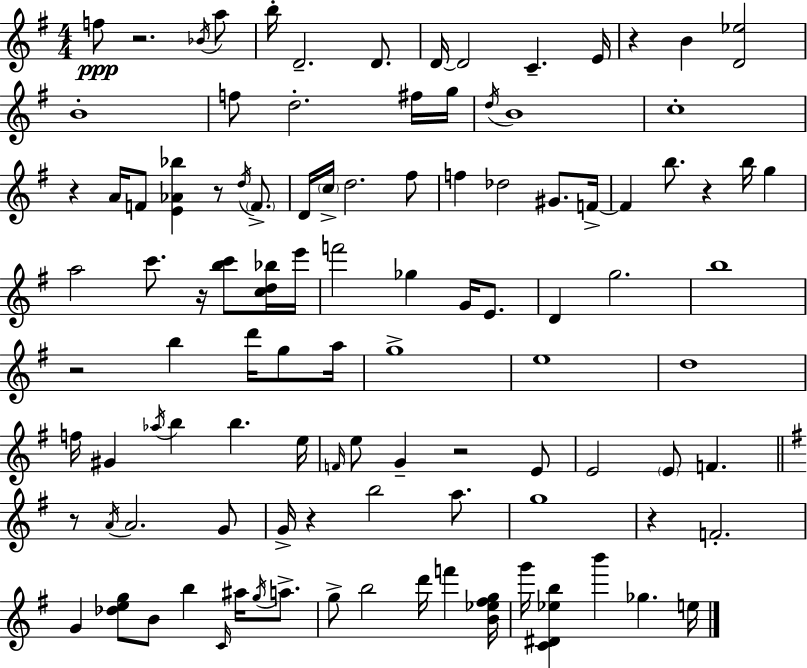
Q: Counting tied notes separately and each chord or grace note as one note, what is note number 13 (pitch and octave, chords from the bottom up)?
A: B4